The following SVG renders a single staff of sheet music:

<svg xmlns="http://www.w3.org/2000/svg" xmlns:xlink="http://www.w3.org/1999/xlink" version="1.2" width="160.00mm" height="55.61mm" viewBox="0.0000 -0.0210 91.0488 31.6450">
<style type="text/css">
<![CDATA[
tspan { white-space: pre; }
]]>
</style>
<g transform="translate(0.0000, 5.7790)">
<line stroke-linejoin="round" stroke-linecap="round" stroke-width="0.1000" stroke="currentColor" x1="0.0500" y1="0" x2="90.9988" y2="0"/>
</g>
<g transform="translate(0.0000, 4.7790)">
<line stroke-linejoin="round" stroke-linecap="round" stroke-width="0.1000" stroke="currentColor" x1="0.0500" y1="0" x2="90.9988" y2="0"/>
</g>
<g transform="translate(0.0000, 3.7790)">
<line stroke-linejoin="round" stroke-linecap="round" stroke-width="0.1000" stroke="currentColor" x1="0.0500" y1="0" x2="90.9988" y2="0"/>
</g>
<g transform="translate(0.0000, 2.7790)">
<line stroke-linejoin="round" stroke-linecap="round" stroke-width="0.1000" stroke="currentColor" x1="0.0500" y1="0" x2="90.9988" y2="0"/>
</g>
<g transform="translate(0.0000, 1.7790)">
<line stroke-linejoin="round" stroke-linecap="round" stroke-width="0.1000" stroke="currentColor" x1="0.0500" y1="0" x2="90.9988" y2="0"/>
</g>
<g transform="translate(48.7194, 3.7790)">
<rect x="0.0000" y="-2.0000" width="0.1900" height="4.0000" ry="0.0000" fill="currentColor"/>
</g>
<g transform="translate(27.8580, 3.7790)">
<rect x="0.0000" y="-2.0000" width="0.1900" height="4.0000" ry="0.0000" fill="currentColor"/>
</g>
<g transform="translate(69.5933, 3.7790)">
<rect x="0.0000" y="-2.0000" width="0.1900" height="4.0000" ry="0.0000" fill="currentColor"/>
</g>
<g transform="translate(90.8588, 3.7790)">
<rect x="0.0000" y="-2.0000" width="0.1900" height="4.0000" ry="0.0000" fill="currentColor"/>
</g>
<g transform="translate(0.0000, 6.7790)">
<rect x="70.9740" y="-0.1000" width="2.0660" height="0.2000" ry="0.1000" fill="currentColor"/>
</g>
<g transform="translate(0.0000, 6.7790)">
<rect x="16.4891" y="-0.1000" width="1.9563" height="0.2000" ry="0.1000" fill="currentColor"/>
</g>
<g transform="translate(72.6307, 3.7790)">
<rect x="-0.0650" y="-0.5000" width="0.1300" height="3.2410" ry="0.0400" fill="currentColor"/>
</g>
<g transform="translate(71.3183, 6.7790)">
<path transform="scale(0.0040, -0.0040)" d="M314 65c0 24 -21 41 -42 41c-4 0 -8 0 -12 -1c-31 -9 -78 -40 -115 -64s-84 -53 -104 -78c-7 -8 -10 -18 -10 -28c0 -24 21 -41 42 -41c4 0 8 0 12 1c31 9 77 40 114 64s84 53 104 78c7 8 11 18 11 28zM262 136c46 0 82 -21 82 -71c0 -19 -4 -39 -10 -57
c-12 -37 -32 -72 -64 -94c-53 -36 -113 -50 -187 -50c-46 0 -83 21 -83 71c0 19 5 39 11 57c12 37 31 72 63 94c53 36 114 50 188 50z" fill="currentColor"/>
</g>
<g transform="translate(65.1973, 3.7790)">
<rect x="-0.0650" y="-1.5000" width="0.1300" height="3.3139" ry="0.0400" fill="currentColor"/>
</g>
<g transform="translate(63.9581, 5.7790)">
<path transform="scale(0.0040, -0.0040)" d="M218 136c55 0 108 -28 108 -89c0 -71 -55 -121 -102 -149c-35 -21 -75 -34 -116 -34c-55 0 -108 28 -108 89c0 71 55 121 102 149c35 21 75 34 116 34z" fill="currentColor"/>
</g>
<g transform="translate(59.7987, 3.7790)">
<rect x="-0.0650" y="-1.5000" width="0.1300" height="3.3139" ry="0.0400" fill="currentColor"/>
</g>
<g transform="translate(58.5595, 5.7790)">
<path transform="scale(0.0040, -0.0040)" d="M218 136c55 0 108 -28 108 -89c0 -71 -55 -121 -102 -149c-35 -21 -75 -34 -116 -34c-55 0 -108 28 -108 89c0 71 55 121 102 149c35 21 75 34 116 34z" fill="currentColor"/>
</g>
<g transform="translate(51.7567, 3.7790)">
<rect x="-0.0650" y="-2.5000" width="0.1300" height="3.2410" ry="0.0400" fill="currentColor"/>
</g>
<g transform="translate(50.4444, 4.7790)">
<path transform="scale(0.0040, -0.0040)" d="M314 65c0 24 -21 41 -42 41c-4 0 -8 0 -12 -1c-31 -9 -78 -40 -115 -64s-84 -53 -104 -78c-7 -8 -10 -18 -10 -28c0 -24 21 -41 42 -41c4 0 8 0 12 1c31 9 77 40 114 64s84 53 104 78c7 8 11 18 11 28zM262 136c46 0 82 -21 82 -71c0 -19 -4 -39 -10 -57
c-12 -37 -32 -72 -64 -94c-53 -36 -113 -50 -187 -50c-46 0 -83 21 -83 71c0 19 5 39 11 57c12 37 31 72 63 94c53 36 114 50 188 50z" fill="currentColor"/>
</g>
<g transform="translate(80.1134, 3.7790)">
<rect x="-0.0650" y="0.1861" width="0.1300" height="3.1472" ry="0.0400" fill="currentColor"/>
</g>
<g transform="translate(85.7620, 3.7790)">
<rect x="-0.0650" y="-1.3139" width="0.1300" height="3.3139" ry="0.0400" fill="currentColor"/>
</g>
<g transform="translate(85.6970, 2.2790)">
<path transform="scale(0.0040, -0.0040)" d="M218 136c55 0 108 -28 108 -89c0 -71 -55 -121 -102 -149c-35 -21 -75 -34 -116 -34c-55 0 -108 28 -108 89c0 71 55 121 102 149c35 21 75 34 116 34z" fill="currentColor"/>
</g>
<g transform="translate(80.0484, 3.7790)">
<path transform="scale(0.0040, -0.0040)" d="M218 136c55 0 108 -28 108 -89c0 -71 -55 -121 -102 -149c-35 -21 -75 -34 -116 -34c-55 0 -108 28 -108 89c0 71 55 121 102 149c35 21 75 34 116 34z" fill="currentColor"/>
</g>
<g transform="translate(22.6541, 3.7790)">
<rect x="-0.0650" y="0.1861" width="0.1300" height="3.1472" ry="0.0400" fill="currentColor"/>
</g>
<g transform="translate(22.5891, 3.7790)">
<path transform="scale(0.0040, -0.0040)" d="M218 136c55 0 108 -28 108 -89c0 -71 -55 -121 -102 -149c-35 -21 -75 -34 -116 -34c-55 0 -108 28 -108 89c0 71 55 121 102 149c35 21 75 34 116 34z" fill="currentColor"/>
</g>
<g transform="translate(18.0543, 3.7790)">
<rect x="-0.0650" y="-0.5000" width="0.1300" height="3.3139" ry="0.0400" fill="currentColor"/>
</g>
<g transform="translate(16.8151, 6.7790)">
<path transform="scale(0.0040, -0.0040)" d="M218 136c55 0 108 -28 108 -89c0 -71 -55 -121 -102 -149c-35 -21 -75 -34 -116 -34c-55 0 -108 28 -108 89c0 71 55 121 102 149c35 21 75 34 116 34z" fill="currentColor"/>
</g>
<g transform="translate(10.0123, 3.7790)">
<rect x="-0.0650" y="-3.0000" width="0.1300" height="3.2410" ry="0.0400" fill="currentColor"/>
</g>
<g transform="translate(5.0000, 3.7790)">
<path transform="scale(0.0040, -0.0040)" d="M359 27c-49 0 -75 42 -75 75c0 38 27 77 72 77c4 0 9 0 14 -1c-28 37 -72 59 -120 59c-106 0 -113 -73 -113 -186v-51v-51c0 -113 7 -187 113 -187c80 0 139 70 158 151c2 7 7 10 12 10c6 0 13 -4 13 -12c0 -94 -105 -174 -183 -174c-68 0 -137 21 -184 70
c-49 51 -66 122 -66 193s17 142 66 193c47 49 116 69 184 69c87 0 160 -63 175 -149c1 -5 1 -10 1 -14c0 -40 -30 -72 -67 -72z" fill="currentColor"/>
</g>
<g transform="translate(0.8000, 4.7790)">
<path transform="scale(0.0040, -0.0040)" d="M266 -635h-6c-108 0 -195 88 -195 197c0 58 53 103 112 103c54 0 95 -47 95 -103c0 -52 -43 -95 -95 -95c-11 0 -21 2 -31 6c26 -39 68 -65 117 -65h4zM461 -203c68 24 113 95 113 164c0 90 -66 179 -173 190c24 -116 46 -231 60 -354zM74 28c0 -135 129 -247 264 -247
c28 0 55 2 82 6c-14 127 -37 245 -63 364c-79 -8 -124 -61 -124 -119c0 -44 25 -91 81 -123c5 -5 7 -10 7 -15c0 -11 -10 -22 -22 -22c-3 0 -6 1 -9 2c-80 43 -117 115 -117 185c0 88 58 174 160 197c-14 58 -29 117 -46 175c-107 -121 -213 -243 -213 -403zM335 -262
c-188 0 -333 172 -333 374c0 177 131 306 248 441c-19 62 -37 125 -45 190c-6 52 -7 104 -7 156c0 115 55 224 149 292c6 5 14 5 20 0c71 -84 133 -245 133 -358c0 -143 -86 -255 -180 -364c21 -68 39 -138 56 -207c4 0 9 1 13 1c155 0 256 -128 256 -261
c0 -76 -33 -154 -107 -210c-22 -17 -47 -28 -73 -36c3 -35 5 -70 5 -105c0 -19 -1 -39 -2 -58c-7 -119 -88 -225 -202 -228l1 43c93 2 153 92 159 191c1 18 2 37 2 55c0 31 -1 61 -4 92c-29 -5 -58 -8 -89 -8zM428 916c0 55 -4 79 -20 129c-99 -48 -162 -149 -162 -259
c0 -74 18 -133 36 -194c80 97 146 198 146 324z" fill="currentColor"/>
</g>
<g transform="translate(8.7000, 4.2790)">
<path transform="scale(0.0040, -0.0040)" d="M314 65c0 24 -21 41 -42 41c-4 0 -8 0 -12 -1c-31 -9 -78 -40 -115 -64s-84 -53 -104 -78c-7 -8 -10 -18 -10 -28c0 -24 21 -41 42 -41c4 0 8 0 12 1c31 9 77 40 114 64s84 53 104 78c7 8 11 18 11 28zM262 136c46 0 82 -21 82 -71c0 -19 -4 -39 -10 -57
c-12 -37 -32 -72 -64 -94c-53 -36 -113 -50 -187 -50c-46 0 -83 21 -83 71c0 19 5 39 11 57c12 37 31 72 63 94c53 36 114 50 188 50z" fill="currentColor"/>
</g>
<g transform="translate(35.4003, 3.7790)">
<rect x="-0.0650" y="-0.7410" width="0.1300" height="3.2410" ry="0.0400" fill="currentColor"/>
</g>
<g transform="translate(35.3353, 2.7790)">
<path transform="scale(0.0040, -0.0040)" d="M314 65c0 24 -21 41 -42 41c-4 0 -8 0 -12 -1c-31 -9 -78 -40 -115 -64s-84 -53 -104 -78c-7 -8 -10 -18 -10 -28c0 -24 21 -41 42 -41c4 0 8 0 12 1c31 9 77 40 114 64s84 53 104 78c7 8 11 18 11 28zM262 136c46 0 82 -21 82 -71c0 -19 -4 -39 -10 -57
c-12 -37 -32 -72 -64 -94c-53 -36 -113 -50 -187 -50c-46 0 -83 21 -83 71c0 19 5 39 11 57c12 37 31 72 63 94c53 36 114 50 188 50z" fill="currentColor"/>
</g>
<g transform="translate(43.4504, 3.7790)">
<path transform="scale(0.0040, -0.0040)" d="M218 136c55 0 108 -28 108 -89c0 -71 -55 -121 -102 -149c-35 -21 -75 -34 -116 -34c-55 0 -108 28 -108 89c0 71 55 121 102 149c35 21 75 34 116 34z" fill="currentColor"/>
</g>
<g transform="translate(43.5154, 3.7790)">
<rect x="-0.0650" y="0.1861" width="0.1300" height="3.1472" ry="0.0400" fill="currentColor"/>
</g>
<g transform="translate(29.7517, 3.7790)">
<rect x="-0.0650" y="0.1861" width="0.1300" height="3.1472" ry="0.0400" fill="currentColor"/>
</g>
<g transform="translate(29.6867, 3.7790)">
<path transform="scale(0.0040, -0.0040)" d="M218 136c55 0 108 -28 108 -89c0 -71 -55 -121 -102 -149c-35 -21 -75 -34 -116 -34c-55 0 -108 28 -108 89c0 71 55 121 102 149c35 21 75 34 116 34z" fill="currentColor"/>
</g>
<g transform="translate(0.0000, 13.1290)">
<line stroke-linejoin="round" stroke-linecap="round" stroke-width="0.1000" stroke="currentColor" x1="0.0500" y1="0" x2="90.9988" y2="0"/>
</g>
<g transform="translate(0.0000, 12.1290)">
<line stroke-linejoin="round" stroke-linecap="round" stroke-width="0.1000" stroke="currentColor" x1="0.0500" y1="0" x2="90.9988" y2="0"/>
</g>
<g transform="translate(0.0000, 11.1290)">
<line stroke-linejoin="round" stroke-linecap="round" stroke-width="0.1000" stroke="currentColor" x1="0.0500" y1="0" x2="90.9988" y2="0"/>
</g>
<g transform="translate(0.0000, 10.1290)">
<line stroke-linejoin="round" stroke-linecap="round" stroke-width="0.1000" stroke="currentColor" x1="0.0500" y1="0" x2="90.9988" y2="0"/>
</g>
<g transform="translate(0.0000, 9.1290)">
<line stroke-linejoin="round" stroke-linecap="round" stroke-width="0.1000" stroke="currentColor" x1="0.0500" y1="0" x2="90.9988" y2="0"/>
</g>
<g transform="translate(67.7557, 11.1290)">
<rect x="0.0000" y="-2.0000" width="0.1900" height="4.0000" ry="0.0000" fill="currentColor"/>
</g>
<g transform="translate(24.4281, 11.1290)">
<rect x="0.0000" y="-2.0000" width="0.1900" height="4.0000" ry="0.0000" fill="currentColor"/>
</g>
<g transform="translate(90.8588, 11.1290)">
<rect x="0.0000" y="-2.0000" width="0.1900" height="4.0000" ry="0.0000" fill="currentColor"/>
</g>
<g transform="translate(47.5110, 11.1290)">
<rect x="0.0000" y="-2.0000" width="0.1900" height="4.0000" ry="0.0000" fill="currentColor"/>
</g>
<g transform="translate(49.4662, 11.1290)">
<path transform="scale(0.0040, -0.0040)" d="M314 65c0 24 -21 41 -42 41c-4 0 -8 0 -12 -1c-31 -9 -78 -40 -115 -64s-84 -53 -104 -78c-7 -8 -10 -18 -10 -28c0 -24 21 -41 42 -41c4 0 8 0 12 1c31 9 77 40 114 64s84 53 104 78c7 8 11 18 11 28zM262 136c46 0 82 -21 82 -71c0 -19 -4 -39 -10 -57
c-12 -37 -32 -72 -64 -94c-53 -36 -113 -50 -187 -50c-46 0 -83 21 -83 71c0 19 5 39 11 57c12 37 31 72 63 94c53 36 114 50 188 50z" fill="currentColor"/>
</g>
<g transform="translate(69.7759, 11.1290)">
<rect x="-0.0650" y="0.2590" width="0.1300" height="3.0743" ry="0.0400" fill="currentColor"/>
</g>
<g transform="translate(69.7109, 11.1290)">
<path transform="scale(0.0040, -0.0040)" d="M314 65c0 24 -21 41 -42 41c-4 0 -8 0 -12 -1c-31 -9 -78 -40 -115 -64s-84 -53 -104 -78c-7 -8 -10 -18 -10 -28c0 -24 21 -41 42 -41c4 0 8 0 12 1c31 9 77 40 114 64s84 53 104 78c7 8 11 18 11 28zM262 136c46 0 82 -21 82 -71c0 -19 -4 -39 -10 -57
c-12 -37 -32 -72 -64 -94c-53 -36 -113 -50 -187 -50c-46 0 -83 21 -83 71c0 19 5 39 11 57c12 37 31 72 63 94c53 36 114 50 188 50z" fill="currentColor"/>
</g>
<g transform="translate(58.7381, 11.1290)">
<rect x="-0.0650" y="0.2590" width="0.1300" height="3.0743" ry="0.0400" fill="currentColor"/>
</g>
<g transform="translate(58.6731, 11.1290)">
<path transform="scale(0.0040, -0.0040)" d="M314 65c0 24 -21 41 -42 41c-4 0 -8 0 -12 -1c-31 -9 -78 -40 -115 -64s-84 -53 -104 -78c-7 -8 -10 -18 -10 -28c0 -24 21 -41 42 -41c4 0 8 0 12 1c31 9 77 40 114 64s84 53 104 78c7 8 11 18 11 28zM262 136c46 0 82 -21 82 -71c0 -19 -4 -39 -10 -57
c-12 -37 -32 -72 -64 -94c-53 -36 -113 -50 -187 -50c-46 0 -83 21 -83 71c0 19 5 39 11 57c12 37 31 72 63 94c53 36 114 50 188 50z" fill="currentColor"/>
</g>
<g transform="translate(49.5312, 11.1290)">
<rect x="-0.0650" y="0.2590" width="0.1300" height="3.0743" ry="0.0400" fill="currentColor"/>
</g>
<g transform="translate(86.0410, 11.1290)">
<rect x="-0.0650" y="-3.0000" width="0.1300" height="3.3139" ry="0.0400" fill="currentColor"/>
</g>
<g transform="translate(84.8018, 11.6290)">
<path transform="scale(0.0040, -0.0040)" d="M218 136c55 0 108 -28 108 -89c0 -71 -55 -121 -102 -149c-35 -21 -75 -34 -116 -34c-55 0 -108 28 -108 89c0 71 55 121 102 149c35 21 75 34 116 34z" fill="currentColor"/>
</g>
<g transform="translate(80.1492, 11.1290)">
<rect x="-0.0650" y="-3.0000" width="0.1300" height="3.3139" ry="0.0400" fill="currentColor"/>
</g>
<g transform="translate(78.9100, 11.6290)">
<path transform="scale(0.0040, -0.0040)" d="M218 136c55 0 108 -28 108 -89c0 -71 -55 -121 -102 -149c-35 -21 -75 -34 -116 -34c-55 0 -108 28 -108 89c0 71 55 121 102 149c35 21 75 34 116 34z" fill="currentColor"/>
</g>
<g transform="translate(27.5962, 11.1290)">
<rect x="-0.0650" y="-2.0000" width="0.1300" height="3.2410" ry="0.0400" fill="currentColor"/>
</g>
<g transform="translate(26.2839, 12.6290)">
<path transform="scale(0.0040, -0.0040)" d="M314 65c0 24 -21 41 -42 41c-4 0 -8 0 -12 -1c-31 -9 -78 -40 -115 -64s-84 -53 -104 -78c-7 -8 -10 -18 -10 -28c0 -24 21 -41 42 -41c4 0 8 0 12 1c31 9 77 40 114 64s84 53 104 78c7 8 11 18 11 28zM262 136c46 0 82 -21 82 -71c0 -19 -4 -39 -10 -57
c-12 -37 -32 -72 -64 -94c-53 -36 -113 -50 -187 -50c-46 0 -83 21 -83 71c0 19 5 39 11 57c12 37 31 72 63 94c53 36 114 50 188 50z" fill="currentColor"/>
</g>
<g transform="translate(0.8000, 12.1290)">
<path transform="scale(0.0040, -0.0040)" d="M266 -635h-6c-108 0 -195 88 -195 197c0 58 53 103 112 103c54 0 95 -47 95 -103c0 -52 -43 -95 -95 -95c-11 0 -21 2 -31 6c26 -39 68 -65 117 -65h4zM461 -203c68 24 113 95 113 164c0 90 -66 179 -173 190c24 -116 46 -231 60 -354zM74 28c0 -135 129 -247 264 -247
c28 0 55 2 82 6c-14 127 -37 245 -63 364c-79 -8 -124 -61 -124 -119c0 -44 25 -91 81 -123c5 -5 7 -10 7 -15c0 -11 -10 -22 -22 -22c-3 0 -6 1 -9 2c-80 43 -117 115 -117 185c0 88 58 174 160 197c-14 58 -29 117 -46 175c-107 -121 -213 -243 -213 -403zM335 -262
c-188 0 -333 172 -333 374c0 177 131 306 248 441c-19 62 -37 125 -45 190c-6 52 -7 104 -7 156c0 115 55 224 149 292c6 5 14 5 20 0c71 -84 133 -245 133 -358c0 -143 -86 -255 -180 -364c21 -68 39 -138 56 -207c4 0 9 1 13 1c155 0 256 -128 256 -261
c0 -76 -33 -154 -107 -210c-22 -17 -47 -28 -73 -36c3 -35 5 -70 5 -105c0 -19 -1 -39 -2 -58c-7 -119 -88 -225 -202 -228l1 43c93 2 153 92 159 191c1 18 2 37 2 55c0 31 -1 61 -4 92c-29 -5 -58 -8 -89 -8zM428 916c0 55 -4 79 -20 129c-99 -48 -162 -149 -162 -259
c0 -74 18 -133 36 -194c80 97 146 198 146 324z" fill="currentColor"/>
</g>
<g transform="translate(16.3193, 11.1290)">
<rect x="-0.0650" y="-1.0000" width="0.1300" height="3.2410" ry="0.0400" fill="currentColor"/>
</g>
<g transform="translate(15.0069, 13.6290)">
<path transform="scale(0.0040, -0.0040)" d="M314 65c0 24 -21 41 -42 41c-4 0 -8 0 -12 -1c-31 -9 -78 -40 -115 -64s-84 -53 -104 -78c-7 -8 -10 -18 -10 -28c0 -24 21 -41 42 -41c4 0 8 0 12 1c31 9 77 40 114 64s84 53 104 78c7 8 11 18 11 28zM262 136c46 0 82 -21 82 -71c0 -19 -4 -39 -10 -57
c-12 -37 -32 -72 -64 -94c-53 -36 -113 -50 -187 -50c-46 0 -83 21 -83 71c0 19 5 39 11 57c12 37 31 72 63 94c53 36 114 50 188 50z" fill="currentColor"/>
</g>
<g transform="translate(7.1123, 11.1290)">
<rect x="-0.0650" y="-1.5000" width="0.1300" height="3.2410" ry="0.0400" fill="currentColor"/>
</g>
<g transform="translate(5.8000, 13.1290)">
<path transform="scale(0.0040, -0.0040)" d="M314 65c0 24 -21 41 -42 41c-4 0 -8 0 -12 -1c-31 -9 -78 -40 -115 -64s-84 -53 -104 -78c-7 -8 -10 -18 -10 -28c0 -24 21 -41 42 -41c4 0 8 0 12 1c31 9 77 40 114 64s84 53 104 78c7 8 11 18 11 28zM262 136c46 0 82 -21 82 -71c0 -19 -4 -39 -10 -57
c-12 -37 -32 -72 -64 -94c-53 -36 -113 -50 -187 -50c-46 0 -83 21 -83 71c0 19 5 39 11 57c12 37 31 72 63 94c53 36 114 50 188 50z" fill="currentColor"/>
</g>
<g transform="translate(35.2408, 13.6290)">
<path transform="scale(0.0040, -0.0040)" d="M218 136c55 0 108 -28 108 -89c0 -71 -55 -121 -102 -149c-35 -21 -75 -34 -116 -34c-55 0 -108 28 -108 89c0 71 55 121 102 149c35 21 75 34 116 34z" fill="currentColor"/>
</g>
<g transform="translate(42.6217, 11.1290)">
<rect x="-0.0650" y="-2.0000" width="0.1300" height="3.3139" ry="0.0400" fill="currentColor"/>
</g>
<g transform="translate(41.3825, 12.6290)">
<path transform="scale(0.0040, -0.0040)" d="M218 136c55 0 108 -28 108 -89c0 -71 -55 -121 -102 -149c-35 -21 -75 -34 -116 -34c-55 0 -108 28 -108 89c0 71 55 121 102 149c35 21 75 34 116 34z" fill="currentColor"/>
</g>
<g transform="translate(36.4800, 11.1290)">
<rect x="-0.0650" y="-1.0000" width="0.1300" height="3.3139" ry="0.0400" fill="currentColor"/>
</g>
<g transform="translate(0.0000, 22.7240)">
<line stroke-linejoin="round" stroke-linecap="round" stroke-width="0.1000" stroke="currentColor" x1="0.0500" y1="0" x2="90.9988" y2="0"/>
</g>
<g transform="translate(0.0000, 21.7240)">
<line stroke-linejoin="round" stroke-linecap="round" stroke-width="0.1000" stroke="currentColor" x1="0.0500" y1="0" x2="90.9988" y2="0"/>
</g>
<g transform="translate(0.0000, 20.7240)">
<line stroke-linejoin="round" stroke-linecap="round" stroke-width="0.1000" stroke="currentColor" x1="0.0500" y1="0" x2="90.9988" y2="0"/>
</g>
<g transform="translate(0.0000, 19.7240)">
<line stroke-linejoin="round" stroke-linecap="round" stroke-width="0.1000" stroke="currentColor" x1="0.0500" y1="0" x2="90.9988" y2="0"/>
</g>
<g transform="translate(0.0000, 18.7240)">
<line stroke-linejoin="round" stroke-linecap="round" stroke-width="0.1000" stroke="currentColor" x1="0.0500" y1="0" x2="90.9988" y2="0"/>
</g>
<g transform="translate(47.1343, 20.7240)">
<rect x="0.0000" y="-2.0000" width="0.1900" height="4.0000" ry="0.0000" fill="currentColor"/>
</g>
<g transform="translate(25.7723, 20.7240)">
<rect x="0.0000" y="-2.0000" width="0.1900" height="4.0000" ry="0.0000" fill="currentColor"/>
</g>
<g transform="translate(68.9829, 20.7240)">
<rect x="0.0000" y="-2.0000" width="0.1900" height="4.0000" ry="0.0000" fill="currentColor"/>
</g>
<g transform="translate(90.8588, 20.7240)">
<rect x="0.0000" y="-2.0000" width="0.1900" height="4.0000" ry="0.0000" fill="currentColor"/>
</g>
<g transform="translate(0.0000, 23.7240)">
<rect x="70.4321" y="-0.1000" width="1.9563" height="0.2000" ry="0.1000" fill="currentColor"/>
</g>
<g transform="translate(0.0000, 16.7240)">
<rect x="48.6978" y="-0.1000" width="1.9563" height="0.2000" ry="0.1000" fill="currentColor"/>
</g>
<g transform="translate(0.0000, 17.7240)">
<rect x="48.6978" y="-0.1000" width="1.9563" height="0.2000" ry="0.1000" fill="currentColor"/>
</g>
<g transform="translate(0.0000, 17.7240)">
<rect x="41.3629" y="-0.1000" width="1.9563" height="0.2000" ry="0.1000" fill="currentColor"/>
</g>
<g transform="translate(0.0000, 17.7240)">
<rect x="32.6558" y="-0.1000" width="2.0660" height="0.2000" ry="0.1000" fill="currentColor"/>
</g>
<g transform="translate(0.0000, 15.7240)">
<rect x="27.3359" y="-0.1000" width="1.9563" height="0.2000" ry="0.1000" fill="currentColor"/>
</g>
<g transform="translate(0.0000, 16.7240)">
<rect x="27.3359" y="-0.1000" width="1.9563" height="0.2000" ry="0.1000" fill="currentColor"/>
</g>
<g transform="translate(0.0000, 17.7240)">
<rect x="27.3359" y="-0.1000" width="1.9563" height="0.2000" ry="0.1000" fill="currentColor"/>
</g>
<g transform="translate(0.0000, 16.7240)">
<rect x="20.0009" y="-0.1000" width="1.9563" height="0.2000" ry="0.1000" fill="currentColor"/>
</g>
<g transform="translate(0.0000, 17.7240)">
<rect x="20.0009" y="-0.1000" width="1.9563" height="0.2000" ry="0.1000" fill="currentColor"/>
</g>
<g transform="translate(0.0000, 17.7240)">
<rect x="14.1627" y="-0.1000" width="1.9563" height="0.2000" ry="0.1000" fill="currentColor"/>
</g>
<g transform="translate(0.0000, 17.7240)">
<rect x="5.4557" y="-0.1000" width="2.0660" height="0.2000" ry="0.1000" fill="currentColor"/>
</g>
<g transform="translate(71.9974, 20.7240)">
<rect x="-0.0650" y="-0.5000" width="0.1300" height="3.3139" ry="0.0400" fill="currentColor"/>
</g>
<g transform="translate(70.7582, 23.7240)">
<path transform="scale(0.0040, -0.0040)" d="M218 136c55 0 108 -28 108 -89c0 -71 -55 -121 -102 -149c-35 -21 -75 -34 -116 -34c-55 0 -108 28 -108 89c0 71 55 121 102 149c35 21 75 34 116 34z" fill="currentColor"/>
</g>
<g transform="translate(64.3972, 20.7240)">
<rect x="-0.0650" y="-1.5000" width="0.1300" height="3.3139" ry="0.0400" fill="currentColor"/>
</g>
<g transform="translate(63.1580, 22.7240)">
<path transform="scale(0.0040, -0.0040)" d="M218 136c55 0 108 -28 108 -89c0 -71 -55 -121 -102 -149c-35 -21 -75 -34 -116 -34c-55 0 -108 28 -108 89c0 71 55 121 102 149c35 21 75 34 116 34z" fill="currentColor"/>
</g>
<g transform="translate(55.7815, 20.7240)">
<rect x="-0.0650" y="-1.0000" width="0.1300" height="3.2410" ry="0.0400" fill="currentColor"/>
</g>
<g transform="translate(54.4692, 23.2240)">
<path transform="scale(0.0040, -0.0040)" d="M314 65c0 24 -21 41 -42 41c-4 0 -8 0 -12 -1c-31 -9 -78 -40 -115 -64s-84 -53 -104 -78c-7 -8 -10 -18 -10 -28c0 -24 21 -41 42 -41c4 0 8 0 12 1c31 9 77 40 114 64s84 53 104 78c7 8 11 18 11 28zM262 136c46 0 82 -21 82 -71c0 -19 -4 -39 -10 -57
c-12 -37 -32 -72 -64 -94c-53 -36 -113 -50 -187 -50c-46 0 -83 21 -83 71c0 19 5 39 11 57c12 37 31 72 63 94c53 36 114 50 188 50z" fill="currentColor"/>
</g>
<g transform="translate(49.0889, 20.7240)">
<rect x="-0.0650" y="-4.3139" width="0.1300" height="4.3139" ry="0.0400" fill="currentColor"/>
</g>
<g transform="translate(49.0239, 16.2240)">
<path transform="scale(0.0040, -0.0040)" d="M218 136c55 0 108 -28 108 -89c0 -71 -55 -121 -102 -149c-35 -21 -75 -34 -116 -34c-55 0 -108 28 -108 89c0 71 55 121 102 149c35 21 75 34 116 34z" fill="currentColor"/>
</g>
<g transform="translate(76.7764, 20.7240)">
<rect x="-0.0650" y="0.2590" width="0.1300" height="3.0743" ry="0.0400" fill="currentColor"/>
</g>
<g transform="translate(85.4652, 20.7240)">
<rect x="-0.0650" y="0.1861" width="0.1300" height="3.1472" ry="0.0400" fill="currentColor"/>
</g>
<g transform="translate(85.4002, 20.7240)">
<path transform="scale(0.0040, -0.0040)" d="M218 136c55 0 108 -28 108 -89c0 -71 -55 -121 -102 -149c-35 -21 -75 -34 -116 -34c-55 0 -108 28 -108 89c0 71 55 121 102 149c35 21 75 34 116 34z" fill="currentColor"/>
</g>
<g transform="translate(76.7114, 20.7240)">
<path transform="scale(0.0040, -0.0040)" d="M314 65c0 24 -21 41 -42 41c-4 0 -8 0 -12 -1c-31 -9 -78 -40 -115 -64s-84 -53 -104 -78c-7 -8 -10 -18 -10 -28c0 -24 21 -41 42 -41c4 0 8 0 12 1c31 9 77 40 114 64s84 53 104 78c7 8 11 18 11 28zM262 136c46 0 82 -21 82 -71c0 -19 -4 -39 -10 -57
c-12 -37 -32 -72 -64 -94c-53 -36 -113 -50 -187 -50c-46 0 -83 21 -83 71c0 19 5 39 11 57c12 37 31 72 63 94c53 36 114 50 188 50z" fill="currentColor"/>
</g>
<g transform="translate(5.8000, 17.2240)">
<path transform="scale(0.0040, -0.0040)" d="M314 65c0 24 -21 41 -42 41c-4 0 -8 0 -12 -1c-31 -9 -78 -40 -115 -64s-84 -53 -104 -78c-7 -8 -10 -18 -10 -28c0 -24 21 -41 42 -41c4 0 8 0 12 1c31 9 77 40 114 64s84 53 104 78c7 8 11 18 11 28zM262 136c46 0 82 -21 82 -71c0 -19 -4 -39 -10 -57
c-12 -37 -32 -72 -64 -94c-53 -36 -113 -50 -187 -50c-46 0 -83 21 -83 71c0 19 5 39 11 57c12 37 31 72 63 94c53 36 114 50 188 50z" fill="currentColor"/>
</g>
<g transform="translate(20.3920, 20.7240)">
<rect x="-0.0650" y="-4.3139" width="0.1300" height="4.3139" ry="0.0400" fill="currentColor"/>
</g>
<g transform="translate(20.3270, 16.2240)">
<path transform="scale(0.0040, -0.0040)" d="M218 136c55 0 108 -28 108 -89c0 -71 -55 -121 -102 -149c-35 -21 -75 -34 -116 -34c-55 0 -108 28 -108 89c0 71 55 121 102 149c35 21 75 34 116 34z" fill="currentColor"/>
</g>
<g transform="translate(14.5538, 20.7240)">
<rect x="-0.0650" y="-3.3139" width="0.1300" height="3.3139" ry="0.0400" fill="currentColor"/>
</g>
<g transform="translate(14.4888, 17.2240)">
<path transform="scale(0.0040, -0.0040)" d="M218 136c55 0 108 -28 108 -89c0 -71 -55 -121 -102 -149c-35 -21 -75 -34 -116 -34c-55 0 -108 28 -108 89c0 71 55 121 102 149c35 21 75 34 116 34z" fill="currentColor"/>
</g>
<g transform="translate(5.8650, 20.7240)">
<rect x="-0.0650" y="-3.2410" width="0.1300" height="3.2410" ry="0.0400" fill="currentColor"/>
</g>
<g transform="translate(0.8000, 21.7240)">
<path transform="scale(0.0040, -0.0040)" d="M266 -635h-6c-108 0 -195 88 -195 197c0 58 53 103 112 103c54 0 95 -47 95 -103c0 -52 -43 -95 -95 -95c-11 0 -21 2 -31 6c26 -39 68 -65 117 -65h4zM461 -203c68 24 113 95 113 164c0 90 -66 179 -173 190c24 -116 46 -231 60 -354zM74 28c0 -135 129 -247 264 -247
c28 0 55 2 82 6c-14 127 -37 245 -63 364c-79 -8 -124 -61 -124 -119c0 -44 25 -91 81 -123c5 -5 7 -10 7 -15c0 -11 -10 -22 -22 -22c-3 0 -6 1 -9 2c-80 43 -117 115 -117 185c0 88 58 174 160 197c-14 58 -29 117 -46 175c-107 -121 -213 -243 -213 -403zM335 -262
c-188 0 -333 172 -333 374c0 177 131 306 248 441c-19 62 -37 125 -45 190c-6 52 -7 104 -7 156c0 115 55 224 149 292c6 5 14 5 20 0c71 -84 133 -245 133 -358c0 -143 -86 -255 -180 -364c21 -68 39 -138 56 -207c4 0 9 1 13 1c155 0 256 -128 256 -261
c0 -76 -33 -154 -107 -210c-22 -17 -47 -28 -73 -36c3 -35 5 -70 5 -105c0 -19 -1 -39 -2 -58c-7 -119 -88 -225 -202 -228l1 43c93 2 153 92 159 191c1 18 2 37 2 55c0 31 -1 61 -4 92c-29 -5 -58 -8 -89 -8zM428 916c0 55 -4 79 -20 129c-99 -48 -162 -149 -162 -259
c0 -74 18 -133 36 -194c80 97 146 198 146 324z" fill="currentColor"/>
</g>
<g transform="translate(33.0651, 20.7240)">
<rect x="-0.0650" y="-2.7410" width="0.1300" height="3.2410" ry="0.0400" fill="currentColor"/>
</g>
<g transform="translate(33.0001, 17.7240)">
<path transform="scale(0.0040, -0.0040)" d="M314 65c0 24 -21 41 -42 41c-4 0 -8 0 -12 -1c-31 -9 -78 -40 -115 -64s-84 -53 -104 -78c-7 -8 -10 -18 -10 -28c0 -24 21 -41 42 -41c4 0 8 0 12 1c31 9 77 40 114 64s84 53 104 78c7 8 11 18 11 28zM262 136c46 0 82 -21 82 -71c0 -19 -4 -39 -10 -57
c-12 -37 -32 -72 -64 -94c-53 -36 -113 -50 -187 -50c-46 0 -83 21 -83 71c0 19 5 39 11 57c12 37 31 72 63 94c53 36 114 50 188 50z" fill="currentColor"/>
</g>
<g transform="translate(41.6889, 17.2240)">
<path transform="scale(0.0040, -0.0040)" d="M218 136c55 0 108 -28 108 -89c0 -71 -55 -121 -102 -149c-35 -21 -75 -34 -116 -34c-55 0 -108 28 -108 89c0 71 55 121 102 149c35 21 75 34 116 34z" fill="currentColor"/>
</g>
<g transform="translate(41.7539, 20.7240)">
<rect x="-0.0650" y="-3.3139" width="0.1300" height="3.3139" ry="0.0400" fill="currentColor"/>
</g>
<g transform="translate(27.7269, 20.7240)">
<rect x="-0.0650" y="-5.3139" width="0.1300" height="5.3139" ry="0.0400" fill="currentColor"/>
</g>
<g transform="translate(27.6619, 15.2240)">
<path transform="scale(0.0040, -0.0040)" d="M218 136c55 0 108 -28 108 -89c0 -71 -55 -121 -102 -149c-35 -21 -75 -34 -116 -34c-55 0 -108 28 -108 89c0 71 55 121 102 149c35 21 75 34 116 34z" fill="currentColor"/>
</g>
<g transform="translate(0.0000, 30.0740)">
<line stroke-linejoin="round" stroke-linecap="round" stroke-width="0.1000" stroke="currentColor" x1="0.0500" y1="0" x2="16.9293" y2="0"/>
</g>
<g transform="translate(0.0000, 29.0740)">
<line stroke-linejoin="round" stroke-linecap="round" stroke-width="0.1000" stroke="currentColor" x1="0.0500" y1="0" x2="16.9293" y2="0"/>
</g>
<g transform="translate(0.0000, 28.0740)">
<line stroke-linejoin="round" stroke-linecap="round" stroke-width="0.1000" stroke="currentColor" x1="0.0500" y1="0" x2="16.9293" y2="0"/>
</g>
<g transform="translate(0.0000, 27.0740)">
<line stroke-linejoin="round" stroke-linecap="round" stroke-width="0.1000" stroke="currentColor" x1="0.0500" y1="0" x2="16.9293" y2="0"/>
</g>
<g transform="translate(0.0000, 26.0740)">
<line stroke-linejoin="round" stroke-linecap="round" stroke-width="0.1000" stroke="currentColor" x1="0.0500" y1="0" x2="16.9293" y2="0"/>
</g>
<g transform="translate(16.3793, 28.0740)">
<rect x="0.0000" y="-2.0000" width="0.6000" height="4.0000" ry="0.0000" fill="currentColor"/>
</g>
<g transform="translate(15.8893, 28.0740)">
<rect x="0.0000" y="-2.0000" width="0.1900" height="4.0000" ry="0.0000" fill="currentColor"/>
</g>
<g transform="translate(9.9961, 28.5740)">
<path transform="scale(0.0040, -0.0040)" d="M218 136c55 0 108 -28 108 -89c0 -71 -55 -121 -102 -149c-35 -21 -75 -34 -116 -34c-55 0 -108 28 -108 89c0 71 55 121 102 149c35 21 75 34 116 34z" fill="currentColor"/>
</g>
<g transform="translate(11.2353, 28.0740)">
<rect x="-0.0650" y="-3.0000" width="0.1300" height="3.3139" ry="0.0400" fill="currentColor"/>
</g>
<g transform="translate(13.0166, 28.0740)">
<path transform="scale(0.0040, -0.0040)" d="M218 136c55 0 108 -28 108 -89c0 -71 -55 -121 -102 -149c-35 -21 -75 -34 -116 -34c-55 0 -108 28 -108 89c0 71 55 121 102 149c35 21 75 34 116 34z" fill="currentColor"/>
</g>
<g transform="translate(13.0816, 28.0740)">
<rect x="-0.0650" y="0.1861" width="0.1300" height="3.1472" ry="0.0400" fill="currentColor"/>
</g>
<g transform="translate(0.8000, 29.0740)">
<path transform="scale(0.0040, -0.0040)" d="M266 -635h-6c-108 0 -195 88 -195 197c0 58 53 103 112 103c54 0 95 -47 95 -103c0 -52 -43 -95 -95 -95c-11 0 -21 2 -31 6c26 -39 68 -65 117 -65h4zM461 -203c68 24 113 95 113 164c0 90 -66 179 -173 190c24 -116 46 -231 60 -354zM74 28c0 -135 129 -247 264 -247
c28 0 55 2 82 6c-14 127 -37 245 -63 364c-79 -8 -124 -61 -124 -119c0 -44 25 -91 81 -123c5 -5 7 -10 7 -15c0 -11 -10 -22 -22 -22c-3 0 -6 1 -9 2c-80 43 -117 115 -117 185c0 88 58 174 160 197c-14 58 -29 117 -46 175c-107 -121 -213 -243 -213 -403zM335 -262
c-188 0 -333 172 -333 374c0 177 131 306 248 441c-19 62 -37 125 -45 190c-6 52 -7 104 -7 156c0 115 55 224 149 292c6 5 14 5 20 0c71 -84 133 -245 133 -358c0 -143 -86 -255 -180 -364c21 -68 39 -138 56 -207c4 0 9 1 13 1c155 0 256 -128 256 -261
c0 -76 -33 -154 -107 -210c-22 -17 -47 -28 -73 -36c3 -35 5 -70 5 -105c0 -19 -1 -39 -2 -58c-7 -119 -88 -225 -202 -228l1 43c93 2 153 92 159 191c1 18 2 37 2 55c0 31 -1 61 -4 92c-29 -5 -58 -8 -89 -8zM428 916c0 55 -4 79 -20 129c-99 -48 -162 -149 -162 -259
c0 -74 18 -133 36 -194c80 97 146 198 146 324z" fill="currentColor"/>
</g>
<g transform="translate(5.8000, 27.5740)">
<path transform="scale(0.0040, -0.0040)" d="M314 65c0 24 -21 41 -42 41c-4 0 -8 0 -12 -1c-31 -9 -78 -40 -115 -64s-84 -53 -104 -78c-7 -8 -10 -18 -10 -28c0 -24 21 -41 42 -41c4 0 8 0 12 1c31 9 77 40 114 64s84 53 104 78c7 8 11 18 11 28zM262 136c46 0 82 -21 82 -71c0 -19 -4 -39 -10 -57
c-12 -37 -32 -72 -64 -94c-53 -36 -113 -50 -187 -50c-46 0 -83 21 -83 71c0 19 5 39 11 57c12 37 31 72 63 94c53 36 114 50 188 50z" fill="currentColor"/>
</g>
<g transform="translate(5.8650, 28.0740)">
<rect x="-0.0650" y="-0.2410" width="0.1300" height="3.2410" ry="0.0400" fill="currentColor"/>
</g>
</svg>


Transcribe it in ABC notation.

X:1
T:
M:C
L:1/8
K:C
A4 C2 B2 | B2 d4 B2 | G4 E2 E2 | C4 B2 e2 |
E4 D4 | F4 D2 F2 | B4 B4 | B4 A2 A2 |
b4 b2 d'2 | f'2 a4 b2 | d'2 D4 E2 | C2 B4 B2 |
c4 A2 B2 |]